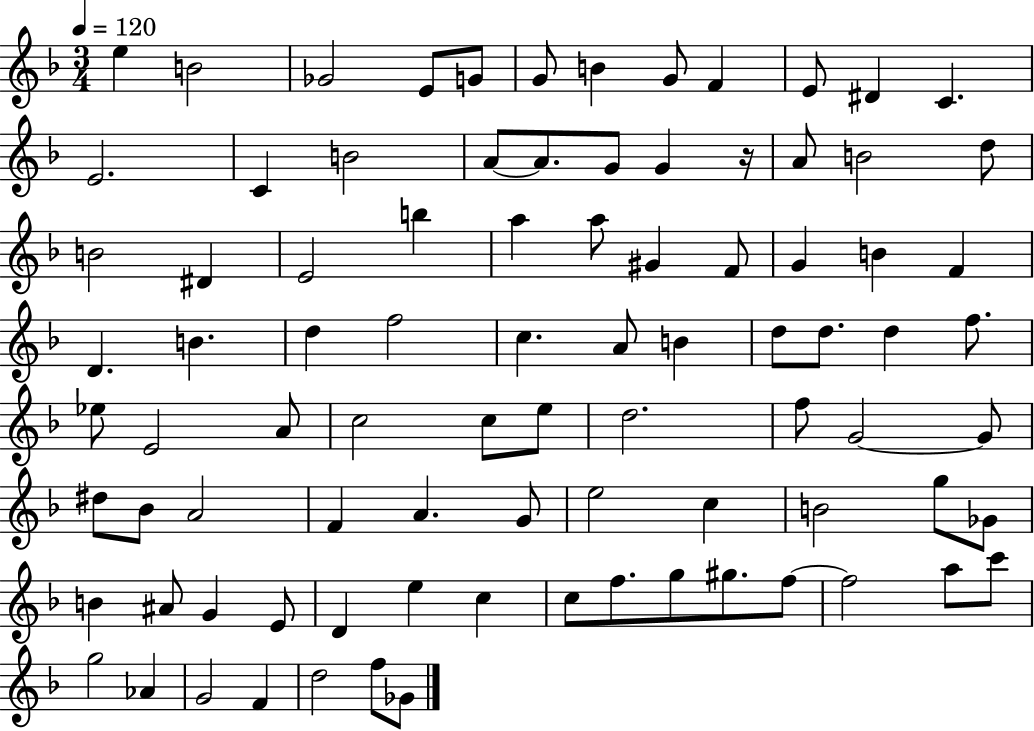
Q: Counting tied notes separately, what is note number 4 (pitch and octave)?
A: E4